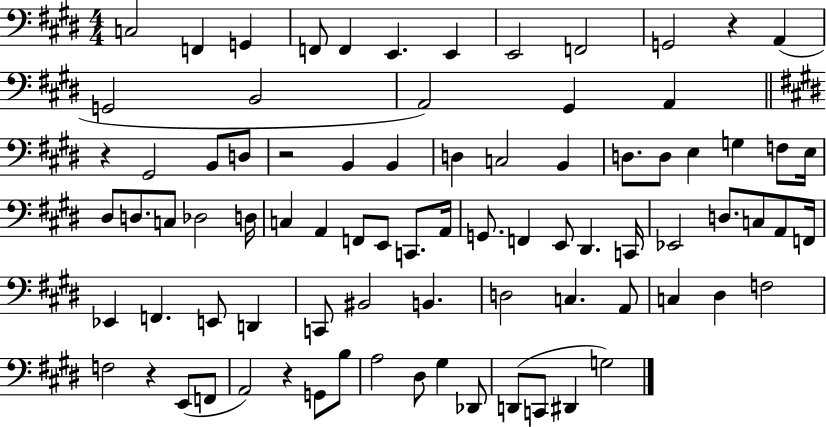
{
  \clef bass
  \numericTimeSignature
  \time 4/4
  \key e \major
  c2 f,4 g,4 | f,8 f,4 e,4. e,4 | e,2 f,2 | g,2 r4 a,4( | \break g,2 b,2 | a,2) gis,4 a,4 | \bar "||" \break \key e \major r4 gis,2 b,8 d8 | r2 b,4 b,4 | d4 c2 b,4 | d8. d8 e4 g4 f8 e16 | \break dis8 d8. c8 des2 d16 | c4 a,4 f,8 e,8 c,8. a,16 | g,8. f,4 e,8 dis,4. c,16 | ees,2 d8. c8 a,8 f,16 | \break ees,4 f,4. e,8 d,4 | c,8 bis,2 b,4. | d2 c4. a,8 | c4 dis4 f2 | \break f2 r4 e,8( f,8 | a,2) r4 g,8 b8 | a2 dis8 gis4 des,8 | d,8( c,8 dis,4 g2) | \break \bar "|."
}